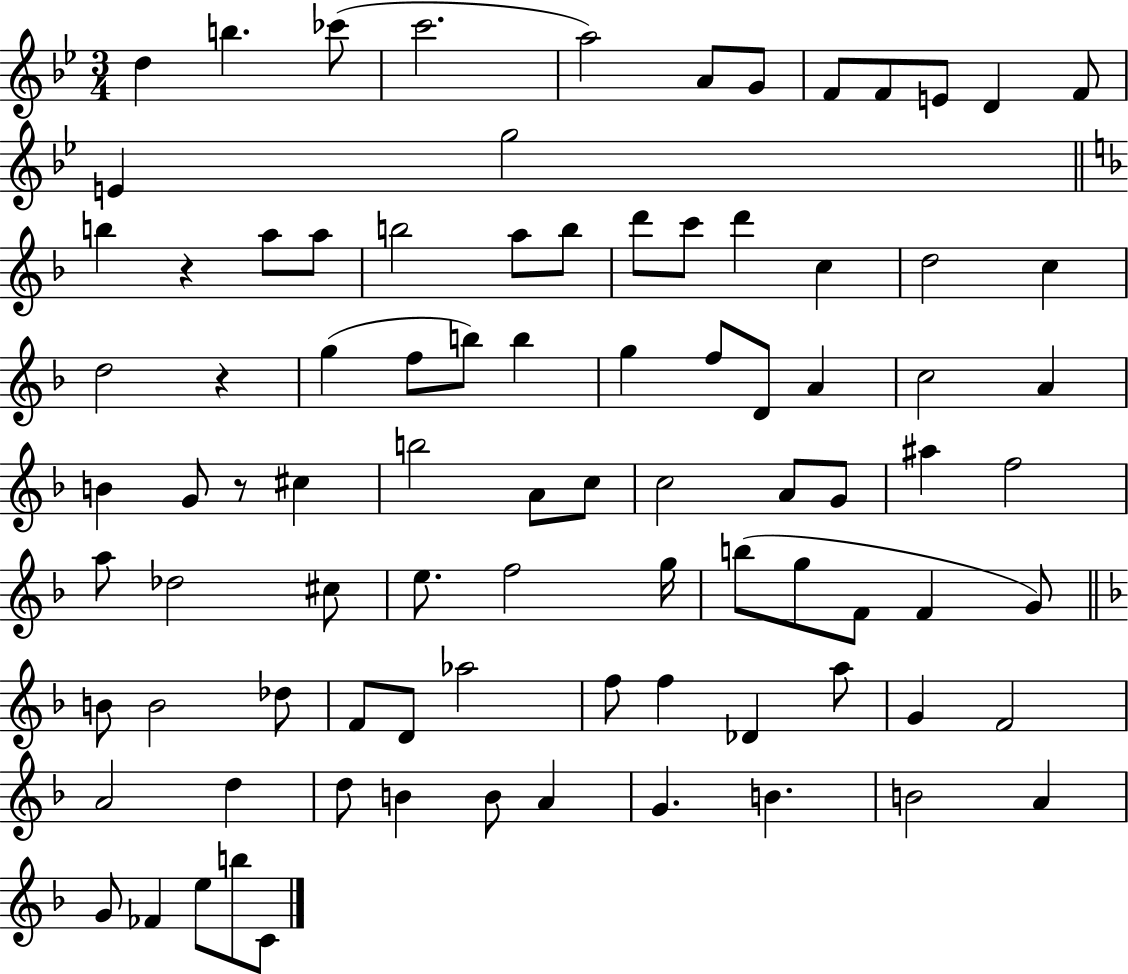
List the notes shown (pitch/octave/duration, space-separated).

D5/q B5/q. Cb6/e C6/h. A5/h A4/e G4/e F4/e F4/e E4/e D4/q F4/e E4/q G5/h B5/q R/q A5/e A5/e B5/h A5/e B5/e D6/e C6/e D6/q C5/q D5/h C5/q D5/h R/q G5/q F5/e B5/e B5/q G5/q F5/e D4/e A4/q C5/h A4/q B4/q G4/e R/e C#5/q B5/h A4/e C5/e C5/h A4/e G4/e A#5/q F5/h A5/e Db5/h C#5/e E5/e. F5/h G5/s B5/e G5/e F4/e F4/q G4/e B4/e B4/h Db5/e F4/e D4/e Ab5/h F5/e F5/q Db4/q A5/e G4/q F4/h A4/h D5/q D5/e B4/q B4/e A4/q G4/q. B4/q. B4/h A4/q G4/e Fb4/q E5/e B5/e C4/e